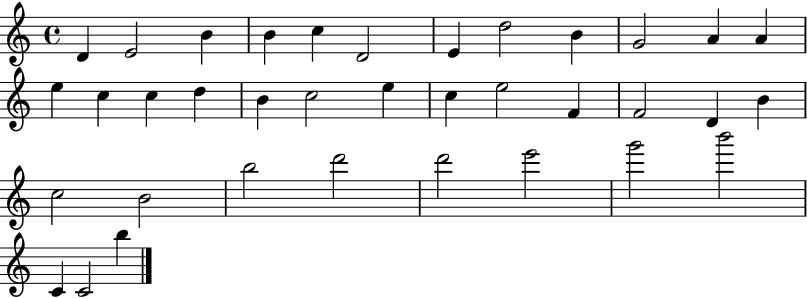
D4/q E4/h B4/q B4/q C5/q D4/h E4/q D5/h B4/q G4/h A4/q A4/q E5/q C5/q C5/q D5/q B4/q C5/h E5/q C5/q E5/h F4/q F4/h D4/q B4/q C5/h B4/h B5/h D6/h D6/h E6/h G6/h B6/h C4/q C4/h B5/q